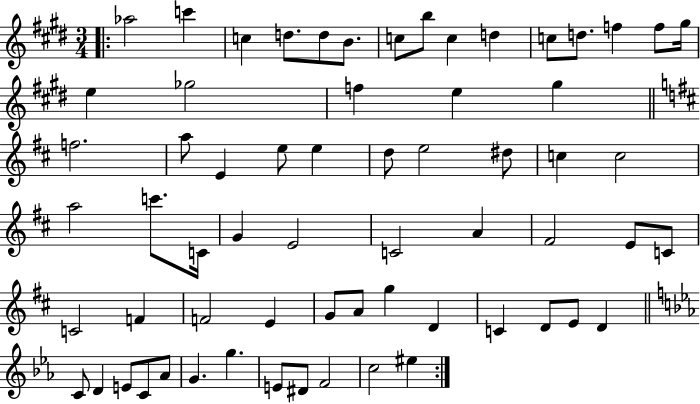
X:1
T:
M:3/4
L:1/8
K:E
|: _a4 =c'2 | =c2 =d3/2 =d B3/2 | =c b =c2 =d2 | =c =d3/2 =f2 =f g/2 |
e2 _g4 | =f2 e2 g2 ||
K:D
=f6 | a E2 e e2 | d e4 ^d | =c2 =c4 |
a4 =c'3/2 =C/2 | G2 E4 | =C4 A2 | F4 E =C |
=C4 =F2 | =F4 E2 | G A g2 D2 | =C2 D E D2 ||
K:Eb
C D2 =E C A | G3 g3 | =E ^D F4 | c4 ^e2 :|